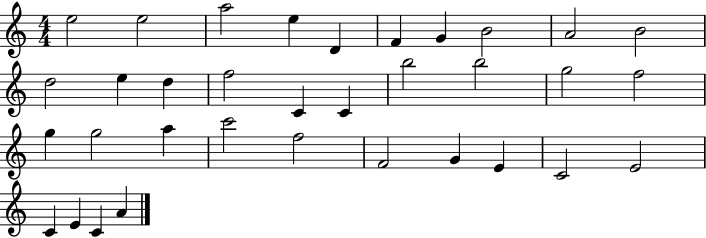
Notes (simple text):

E5/h E5/h A5/h E5/q D4/q F4/q G4/q B4/h A4/h B4/h D5/h E5/q D5/q F5/h C4/q C4/q B5/h B5/h G5/h F5/h G5/q G5/h A5/q C6/h F5/h F4/h G4/q E4/q C4/h E4/h C4/q E4/q C4/q A4/q